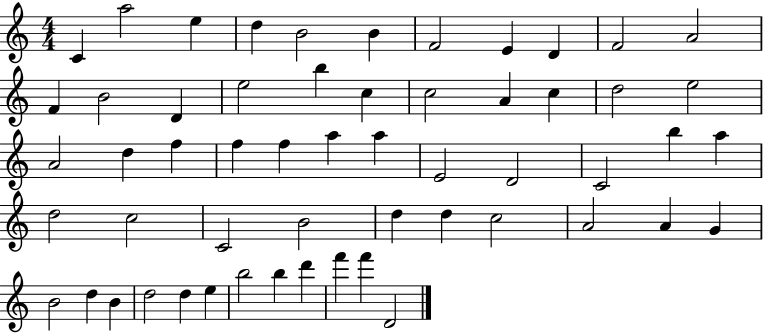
C4/q A5/h E5/q D5/q B4/h B4/q F4/h E4/q D4/q F4/h A4/h F4/q B4/h D4/q E5/h B5/q C5/q C5/h A4/q C5/q D5/h E5/h A4/h D5/q F5/q F5/q F5/q A5/q A5/q E4/h D4/h C4/h B5/q A5/q D5/h C5/h C4/h B4/h D5/q D5/q C5/h A4/h A4/q G4/q B4/h D5/q B4/q D5/h D5/q E5/q B5/h B5/q D6/q F6/q F6/q D4/h